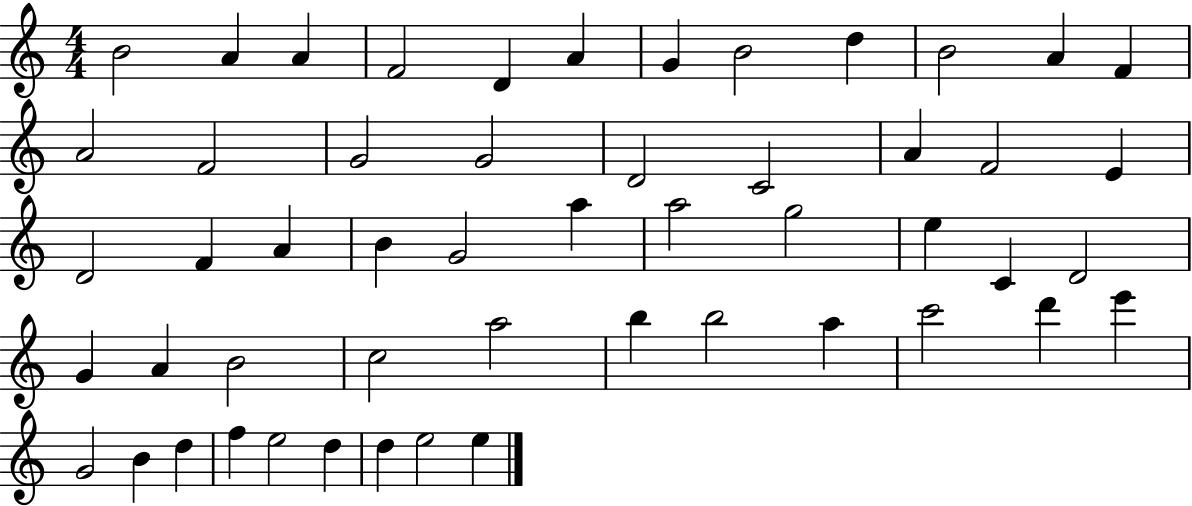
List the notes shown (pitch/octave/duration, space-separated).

B4/h A4/q A4/q F4/h D4/q A4/q G4/q B4/h D5/q B4/h A4/q F4/q A4/h F4/h G4/h G4/h D4/h C4/h A4/q F4/h E4/q D4/h F4/q A4/q B4/q G4/h A5/q A5/h G5/h E5/q C4/q D4/h G4/q A4/q B4/h C5/h A5/h B5/q B5/h A5/q C6/h D6/q E6/q G4/h B4/q D5/q F5/q E5/h D5/q D5/q E5/h E5/q